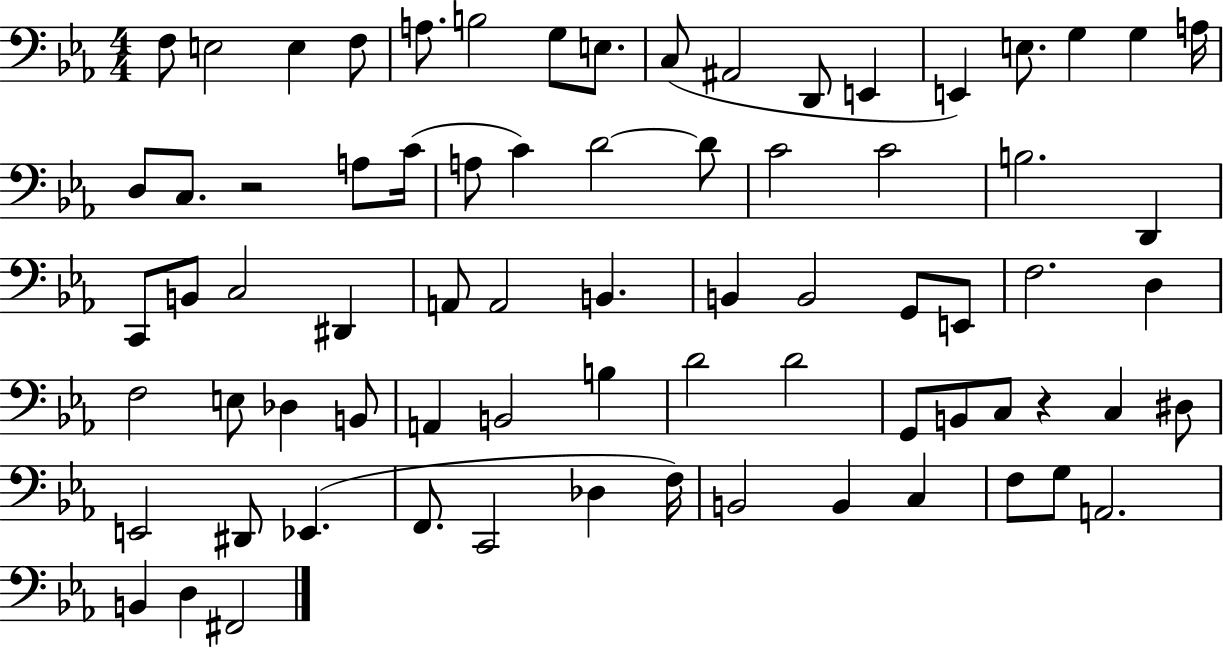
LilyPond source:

{
  \clef bass
  \numericTimeSignature
  \time 4/4
  \key ees \major
  f8 e2 e4 f8 | a8. b2 g8 e8. | c8( ais,2 d,8 e,4 | e,4) e8. g4 g4 a16 | \break d8 c8. r2 a8 c'16( | a8 c'4) d'2~ d'8 | c'2 c'2 | b2. d,4 | \break c,8 b,8 c2 dis,4 | a,8 a,2 b,4. | b,4 b,2 g,8 e,8 | f2. d4 | \break f2 e8 des4 b,8 | a,4 b,2 b4 | d'2 d'2 | g,8 b,8 c8 r4 c4 dis8 | \break e,2 dis,8 ees,4.( | f,8. c,2 des4 f16) | b,2 b,4 c4 | f8 g8 a,2. | \break b,4 d4 fis,2 | \bar "|."
}